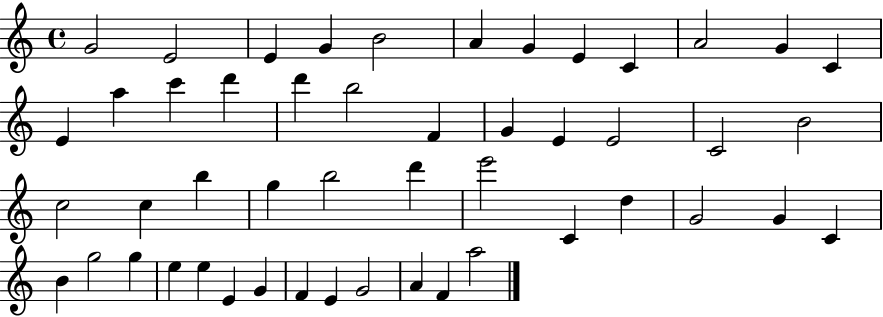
{
  \clef treble
  \time 4/4
  \defaultTimeSignature
  \key c \major
  g'2 e'2 | e'4 g'4 b'2 | a'4 g'4 e'4 c'4 | a'2 g'4 c'4 | \break e'4 a''4 c'''4 d'''4 | d'''4 b''2 f'4 | g'4 e'4 e'2 | c'2 b'2 | \break c''2 c''4 b''4 | g''4 b''2 d'''4 | e'''2 c'4 d''4 | g'2 g'4 c'4 | \break b'4 g''2 g''4 | e''4 e''4 e'4 g'4 | f'4 e'4 g'2 | a'4 f'4 a''2 | \break \bar "|."
}